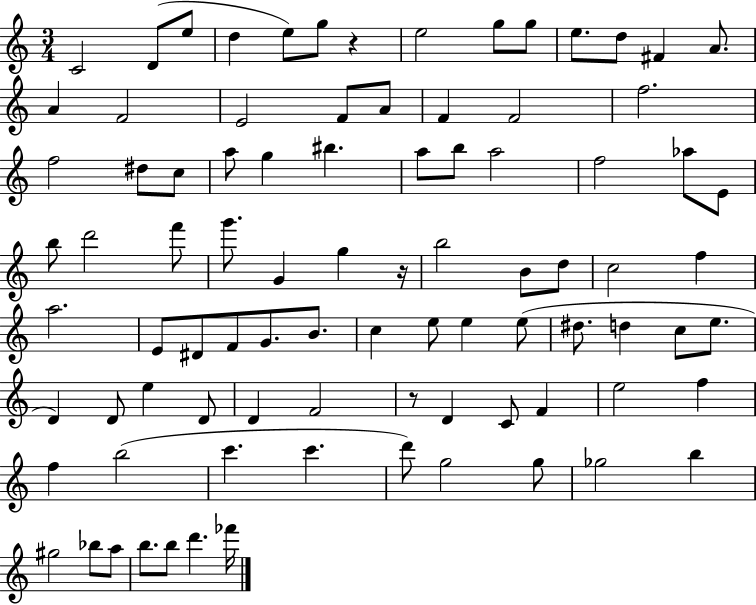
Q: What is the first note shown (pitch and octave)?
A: C4